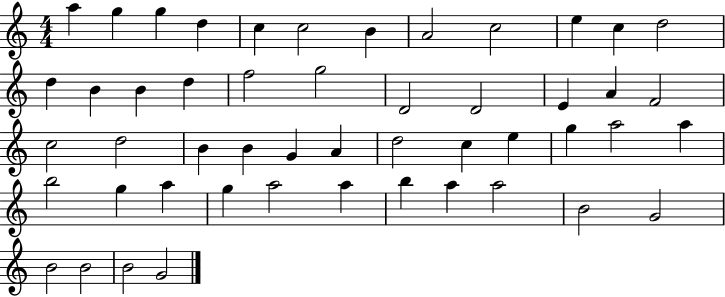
{
  \clef treble
  \numericTimeSignature
  \time 4/4
  \key c \major
  a''4 g''4 g''4 d''4 | c''4 c''2 b'4 | a'2 c''2 | e''4 c''4 d''2 | \break d''4 b'4 b'4 d''4 | f''2 g''2 | d'2 d'2 | e'4 a'4 f'2 | \break c''2 d''2 | b'4 b'4 g'4 a'4 | d''2 c''4 e''4 | g''4 a''2 a''4 | \break b''2 g''4 a''4 | g''4 a''2 a''4 | b''4 a''4 a''2 | b'2 g'2 | \break b'2 b'2 | b'2 g'2 | \bar "|."
}